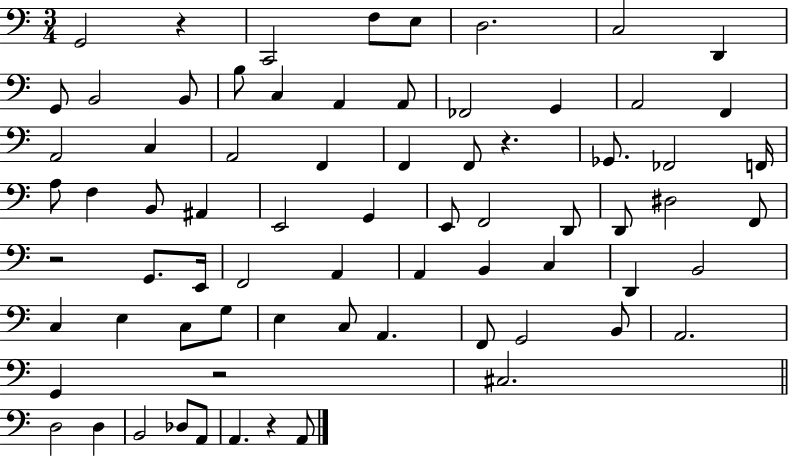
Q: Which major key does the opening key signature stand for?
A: C major